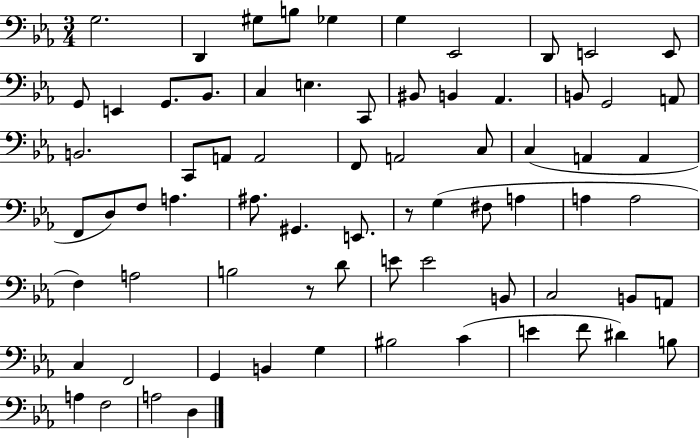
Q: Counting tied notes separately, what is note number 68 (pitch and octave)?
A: F3